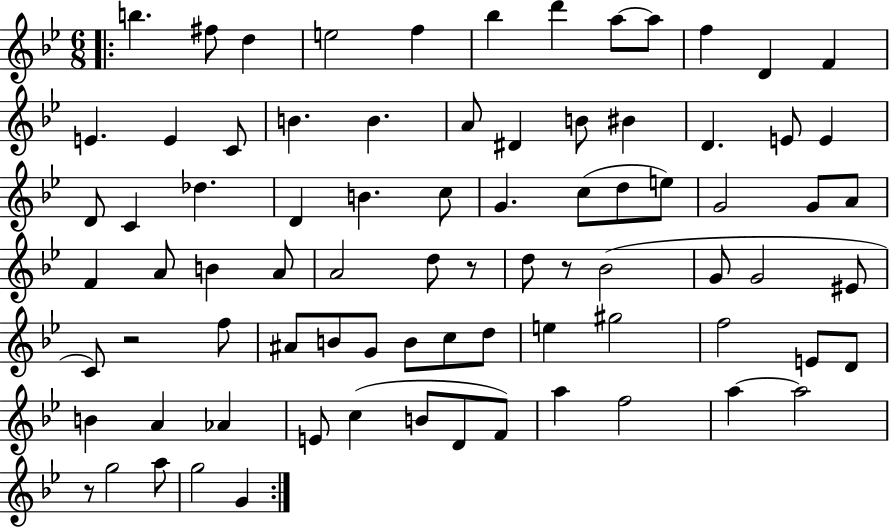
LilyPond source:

{
  \clef treble
  \numericTimeSignature
  \time 6/8
  \key bes \major
  \repeat volta 2 { \bar ".|:" b''4. fis''8 d''4 | e''2 f''4 | bes''4 d'''4 a''8~ a''8 | f''4 d'4 f'4 | \break e'4. e'4 c'8 | b'4. b'4. | a'8 dis'4 b'8 bis'4 | d'4. e'8 e'4 | \break d'8 c'4 des''4. | d'4 b'4. c''8 | g'4. c''8( d''8 e''8) | g'2 g'8 a'8 | \break f'4 a'8 b'4 a'8 | a'2 d''8 r8 | d''8 r8 bes'2( | g'8 g'2 eis'8 | \break c'8) r2 f''8 | ais'8 b'8 g'8 b'8 c''8 d''8 | e''4 gis''2 | f''2 e'8 d'8 | \break b'4 a'4 aes'4 | e'8 c''4( b'8 d'8 f'8) | a''4 f''2 | a''4~ a''2 | \break r8 g''2 a''8 | g''2 g'4 | }
}